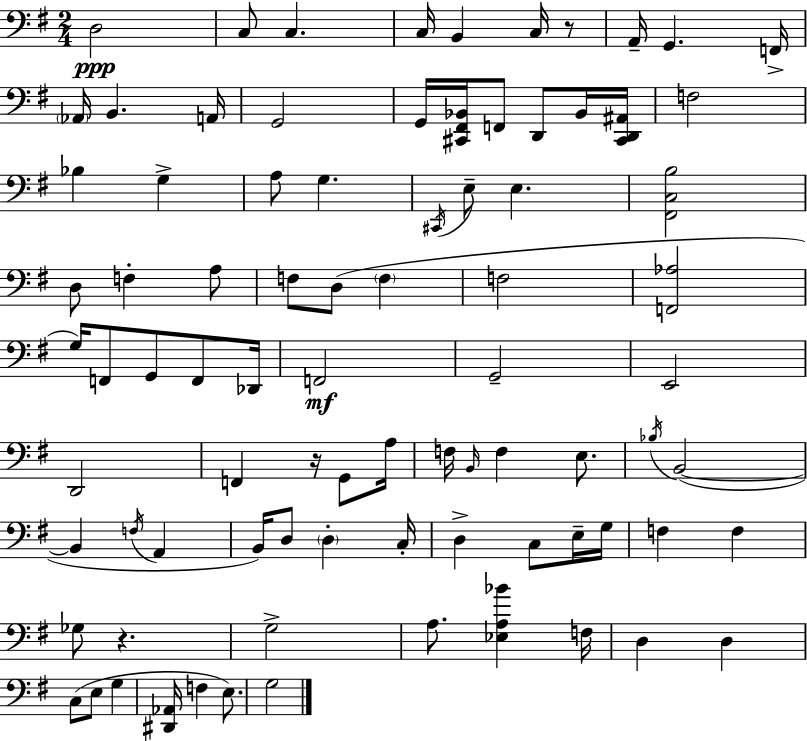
X:1
T:
M:2/4
L:1/8
K:Em clef=bass
!ppp!D,4 | C, C,3 | C,/2 B,,2 C,/2 z | !tenuto!A,,/2 G,,3 !accent!=F,,/2 |
_A,,/2 B,,3 =A,,/2 | G,,4 | G,,/2 [^C,,F,,_B,,]/2 =F,, D,, _B,,/2 [^C,,D,,^A,,]/2 | =F,4 |
_B,2 !accent!G,2 | A, G,3 | {/^C,,/2} !tenuto!E, E,3 | [F,,C,B,]4 |
D, .=F,2 A, | =F, (D, =F,2 | =F,4 | [=F,,_A,]4 |
G,/2) =F,, G,, =F,, _D,,/2 | !mf!=F,,4 | !tenuto!G,,4 | E,,4 |
D,,4 | =F,,2 z/2 G,, A,/2 | =F,/2 {B,,/2} =F,2 E,3/2 | {/_B,/2} (=B,,4- |
B,,2 {/=F,/2} A,,2 | B,,/2) D, .D,2 .C,/2 | !accent!D,2 C, !tenuto!E,/2 G,/2 | =F,2 =F,2 |
_G, z3 | !accent!G,4 | A,3/2 [_E,A,_B]2 =F,/2 | D,2 D,2 |
(C, E, G,2 | [^D,,_A,,]/2 =F,2 E,3/2) | G,4 |]